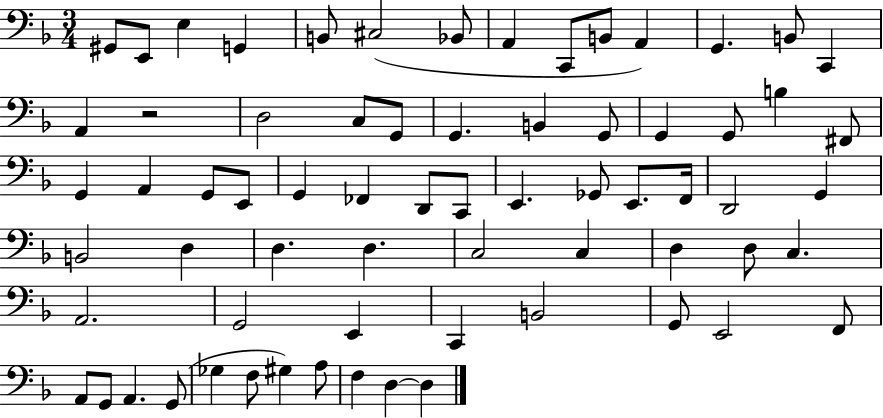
G#2/e E2/e E3/q G2/q B2/e C#3/h Bb2/e A2/q C2/e B2/e A2/q G2/q. B2/e C2/q A2/q R/h D3/h C3/e G2/e G2/q. B2/q G2/e G2/q G2/e B3/q F#2/e G2/q A2/q G2/e E2/e G2/q Fb2/q D2/e C2/e E2/q. Gb2/e E2/e. F2/s D2/h G2/q B2/h D3/q D3/q. D3/q. C3/h C3/q D3/q D3/e C3/q. A2/h. G2/h E2/q C2/q B2/h G2/e E2/h F2/e A2/e G2/e A2/q. G2/e Gb3/q F3/e G#3/q A3/e F3/q D3/q D3/q